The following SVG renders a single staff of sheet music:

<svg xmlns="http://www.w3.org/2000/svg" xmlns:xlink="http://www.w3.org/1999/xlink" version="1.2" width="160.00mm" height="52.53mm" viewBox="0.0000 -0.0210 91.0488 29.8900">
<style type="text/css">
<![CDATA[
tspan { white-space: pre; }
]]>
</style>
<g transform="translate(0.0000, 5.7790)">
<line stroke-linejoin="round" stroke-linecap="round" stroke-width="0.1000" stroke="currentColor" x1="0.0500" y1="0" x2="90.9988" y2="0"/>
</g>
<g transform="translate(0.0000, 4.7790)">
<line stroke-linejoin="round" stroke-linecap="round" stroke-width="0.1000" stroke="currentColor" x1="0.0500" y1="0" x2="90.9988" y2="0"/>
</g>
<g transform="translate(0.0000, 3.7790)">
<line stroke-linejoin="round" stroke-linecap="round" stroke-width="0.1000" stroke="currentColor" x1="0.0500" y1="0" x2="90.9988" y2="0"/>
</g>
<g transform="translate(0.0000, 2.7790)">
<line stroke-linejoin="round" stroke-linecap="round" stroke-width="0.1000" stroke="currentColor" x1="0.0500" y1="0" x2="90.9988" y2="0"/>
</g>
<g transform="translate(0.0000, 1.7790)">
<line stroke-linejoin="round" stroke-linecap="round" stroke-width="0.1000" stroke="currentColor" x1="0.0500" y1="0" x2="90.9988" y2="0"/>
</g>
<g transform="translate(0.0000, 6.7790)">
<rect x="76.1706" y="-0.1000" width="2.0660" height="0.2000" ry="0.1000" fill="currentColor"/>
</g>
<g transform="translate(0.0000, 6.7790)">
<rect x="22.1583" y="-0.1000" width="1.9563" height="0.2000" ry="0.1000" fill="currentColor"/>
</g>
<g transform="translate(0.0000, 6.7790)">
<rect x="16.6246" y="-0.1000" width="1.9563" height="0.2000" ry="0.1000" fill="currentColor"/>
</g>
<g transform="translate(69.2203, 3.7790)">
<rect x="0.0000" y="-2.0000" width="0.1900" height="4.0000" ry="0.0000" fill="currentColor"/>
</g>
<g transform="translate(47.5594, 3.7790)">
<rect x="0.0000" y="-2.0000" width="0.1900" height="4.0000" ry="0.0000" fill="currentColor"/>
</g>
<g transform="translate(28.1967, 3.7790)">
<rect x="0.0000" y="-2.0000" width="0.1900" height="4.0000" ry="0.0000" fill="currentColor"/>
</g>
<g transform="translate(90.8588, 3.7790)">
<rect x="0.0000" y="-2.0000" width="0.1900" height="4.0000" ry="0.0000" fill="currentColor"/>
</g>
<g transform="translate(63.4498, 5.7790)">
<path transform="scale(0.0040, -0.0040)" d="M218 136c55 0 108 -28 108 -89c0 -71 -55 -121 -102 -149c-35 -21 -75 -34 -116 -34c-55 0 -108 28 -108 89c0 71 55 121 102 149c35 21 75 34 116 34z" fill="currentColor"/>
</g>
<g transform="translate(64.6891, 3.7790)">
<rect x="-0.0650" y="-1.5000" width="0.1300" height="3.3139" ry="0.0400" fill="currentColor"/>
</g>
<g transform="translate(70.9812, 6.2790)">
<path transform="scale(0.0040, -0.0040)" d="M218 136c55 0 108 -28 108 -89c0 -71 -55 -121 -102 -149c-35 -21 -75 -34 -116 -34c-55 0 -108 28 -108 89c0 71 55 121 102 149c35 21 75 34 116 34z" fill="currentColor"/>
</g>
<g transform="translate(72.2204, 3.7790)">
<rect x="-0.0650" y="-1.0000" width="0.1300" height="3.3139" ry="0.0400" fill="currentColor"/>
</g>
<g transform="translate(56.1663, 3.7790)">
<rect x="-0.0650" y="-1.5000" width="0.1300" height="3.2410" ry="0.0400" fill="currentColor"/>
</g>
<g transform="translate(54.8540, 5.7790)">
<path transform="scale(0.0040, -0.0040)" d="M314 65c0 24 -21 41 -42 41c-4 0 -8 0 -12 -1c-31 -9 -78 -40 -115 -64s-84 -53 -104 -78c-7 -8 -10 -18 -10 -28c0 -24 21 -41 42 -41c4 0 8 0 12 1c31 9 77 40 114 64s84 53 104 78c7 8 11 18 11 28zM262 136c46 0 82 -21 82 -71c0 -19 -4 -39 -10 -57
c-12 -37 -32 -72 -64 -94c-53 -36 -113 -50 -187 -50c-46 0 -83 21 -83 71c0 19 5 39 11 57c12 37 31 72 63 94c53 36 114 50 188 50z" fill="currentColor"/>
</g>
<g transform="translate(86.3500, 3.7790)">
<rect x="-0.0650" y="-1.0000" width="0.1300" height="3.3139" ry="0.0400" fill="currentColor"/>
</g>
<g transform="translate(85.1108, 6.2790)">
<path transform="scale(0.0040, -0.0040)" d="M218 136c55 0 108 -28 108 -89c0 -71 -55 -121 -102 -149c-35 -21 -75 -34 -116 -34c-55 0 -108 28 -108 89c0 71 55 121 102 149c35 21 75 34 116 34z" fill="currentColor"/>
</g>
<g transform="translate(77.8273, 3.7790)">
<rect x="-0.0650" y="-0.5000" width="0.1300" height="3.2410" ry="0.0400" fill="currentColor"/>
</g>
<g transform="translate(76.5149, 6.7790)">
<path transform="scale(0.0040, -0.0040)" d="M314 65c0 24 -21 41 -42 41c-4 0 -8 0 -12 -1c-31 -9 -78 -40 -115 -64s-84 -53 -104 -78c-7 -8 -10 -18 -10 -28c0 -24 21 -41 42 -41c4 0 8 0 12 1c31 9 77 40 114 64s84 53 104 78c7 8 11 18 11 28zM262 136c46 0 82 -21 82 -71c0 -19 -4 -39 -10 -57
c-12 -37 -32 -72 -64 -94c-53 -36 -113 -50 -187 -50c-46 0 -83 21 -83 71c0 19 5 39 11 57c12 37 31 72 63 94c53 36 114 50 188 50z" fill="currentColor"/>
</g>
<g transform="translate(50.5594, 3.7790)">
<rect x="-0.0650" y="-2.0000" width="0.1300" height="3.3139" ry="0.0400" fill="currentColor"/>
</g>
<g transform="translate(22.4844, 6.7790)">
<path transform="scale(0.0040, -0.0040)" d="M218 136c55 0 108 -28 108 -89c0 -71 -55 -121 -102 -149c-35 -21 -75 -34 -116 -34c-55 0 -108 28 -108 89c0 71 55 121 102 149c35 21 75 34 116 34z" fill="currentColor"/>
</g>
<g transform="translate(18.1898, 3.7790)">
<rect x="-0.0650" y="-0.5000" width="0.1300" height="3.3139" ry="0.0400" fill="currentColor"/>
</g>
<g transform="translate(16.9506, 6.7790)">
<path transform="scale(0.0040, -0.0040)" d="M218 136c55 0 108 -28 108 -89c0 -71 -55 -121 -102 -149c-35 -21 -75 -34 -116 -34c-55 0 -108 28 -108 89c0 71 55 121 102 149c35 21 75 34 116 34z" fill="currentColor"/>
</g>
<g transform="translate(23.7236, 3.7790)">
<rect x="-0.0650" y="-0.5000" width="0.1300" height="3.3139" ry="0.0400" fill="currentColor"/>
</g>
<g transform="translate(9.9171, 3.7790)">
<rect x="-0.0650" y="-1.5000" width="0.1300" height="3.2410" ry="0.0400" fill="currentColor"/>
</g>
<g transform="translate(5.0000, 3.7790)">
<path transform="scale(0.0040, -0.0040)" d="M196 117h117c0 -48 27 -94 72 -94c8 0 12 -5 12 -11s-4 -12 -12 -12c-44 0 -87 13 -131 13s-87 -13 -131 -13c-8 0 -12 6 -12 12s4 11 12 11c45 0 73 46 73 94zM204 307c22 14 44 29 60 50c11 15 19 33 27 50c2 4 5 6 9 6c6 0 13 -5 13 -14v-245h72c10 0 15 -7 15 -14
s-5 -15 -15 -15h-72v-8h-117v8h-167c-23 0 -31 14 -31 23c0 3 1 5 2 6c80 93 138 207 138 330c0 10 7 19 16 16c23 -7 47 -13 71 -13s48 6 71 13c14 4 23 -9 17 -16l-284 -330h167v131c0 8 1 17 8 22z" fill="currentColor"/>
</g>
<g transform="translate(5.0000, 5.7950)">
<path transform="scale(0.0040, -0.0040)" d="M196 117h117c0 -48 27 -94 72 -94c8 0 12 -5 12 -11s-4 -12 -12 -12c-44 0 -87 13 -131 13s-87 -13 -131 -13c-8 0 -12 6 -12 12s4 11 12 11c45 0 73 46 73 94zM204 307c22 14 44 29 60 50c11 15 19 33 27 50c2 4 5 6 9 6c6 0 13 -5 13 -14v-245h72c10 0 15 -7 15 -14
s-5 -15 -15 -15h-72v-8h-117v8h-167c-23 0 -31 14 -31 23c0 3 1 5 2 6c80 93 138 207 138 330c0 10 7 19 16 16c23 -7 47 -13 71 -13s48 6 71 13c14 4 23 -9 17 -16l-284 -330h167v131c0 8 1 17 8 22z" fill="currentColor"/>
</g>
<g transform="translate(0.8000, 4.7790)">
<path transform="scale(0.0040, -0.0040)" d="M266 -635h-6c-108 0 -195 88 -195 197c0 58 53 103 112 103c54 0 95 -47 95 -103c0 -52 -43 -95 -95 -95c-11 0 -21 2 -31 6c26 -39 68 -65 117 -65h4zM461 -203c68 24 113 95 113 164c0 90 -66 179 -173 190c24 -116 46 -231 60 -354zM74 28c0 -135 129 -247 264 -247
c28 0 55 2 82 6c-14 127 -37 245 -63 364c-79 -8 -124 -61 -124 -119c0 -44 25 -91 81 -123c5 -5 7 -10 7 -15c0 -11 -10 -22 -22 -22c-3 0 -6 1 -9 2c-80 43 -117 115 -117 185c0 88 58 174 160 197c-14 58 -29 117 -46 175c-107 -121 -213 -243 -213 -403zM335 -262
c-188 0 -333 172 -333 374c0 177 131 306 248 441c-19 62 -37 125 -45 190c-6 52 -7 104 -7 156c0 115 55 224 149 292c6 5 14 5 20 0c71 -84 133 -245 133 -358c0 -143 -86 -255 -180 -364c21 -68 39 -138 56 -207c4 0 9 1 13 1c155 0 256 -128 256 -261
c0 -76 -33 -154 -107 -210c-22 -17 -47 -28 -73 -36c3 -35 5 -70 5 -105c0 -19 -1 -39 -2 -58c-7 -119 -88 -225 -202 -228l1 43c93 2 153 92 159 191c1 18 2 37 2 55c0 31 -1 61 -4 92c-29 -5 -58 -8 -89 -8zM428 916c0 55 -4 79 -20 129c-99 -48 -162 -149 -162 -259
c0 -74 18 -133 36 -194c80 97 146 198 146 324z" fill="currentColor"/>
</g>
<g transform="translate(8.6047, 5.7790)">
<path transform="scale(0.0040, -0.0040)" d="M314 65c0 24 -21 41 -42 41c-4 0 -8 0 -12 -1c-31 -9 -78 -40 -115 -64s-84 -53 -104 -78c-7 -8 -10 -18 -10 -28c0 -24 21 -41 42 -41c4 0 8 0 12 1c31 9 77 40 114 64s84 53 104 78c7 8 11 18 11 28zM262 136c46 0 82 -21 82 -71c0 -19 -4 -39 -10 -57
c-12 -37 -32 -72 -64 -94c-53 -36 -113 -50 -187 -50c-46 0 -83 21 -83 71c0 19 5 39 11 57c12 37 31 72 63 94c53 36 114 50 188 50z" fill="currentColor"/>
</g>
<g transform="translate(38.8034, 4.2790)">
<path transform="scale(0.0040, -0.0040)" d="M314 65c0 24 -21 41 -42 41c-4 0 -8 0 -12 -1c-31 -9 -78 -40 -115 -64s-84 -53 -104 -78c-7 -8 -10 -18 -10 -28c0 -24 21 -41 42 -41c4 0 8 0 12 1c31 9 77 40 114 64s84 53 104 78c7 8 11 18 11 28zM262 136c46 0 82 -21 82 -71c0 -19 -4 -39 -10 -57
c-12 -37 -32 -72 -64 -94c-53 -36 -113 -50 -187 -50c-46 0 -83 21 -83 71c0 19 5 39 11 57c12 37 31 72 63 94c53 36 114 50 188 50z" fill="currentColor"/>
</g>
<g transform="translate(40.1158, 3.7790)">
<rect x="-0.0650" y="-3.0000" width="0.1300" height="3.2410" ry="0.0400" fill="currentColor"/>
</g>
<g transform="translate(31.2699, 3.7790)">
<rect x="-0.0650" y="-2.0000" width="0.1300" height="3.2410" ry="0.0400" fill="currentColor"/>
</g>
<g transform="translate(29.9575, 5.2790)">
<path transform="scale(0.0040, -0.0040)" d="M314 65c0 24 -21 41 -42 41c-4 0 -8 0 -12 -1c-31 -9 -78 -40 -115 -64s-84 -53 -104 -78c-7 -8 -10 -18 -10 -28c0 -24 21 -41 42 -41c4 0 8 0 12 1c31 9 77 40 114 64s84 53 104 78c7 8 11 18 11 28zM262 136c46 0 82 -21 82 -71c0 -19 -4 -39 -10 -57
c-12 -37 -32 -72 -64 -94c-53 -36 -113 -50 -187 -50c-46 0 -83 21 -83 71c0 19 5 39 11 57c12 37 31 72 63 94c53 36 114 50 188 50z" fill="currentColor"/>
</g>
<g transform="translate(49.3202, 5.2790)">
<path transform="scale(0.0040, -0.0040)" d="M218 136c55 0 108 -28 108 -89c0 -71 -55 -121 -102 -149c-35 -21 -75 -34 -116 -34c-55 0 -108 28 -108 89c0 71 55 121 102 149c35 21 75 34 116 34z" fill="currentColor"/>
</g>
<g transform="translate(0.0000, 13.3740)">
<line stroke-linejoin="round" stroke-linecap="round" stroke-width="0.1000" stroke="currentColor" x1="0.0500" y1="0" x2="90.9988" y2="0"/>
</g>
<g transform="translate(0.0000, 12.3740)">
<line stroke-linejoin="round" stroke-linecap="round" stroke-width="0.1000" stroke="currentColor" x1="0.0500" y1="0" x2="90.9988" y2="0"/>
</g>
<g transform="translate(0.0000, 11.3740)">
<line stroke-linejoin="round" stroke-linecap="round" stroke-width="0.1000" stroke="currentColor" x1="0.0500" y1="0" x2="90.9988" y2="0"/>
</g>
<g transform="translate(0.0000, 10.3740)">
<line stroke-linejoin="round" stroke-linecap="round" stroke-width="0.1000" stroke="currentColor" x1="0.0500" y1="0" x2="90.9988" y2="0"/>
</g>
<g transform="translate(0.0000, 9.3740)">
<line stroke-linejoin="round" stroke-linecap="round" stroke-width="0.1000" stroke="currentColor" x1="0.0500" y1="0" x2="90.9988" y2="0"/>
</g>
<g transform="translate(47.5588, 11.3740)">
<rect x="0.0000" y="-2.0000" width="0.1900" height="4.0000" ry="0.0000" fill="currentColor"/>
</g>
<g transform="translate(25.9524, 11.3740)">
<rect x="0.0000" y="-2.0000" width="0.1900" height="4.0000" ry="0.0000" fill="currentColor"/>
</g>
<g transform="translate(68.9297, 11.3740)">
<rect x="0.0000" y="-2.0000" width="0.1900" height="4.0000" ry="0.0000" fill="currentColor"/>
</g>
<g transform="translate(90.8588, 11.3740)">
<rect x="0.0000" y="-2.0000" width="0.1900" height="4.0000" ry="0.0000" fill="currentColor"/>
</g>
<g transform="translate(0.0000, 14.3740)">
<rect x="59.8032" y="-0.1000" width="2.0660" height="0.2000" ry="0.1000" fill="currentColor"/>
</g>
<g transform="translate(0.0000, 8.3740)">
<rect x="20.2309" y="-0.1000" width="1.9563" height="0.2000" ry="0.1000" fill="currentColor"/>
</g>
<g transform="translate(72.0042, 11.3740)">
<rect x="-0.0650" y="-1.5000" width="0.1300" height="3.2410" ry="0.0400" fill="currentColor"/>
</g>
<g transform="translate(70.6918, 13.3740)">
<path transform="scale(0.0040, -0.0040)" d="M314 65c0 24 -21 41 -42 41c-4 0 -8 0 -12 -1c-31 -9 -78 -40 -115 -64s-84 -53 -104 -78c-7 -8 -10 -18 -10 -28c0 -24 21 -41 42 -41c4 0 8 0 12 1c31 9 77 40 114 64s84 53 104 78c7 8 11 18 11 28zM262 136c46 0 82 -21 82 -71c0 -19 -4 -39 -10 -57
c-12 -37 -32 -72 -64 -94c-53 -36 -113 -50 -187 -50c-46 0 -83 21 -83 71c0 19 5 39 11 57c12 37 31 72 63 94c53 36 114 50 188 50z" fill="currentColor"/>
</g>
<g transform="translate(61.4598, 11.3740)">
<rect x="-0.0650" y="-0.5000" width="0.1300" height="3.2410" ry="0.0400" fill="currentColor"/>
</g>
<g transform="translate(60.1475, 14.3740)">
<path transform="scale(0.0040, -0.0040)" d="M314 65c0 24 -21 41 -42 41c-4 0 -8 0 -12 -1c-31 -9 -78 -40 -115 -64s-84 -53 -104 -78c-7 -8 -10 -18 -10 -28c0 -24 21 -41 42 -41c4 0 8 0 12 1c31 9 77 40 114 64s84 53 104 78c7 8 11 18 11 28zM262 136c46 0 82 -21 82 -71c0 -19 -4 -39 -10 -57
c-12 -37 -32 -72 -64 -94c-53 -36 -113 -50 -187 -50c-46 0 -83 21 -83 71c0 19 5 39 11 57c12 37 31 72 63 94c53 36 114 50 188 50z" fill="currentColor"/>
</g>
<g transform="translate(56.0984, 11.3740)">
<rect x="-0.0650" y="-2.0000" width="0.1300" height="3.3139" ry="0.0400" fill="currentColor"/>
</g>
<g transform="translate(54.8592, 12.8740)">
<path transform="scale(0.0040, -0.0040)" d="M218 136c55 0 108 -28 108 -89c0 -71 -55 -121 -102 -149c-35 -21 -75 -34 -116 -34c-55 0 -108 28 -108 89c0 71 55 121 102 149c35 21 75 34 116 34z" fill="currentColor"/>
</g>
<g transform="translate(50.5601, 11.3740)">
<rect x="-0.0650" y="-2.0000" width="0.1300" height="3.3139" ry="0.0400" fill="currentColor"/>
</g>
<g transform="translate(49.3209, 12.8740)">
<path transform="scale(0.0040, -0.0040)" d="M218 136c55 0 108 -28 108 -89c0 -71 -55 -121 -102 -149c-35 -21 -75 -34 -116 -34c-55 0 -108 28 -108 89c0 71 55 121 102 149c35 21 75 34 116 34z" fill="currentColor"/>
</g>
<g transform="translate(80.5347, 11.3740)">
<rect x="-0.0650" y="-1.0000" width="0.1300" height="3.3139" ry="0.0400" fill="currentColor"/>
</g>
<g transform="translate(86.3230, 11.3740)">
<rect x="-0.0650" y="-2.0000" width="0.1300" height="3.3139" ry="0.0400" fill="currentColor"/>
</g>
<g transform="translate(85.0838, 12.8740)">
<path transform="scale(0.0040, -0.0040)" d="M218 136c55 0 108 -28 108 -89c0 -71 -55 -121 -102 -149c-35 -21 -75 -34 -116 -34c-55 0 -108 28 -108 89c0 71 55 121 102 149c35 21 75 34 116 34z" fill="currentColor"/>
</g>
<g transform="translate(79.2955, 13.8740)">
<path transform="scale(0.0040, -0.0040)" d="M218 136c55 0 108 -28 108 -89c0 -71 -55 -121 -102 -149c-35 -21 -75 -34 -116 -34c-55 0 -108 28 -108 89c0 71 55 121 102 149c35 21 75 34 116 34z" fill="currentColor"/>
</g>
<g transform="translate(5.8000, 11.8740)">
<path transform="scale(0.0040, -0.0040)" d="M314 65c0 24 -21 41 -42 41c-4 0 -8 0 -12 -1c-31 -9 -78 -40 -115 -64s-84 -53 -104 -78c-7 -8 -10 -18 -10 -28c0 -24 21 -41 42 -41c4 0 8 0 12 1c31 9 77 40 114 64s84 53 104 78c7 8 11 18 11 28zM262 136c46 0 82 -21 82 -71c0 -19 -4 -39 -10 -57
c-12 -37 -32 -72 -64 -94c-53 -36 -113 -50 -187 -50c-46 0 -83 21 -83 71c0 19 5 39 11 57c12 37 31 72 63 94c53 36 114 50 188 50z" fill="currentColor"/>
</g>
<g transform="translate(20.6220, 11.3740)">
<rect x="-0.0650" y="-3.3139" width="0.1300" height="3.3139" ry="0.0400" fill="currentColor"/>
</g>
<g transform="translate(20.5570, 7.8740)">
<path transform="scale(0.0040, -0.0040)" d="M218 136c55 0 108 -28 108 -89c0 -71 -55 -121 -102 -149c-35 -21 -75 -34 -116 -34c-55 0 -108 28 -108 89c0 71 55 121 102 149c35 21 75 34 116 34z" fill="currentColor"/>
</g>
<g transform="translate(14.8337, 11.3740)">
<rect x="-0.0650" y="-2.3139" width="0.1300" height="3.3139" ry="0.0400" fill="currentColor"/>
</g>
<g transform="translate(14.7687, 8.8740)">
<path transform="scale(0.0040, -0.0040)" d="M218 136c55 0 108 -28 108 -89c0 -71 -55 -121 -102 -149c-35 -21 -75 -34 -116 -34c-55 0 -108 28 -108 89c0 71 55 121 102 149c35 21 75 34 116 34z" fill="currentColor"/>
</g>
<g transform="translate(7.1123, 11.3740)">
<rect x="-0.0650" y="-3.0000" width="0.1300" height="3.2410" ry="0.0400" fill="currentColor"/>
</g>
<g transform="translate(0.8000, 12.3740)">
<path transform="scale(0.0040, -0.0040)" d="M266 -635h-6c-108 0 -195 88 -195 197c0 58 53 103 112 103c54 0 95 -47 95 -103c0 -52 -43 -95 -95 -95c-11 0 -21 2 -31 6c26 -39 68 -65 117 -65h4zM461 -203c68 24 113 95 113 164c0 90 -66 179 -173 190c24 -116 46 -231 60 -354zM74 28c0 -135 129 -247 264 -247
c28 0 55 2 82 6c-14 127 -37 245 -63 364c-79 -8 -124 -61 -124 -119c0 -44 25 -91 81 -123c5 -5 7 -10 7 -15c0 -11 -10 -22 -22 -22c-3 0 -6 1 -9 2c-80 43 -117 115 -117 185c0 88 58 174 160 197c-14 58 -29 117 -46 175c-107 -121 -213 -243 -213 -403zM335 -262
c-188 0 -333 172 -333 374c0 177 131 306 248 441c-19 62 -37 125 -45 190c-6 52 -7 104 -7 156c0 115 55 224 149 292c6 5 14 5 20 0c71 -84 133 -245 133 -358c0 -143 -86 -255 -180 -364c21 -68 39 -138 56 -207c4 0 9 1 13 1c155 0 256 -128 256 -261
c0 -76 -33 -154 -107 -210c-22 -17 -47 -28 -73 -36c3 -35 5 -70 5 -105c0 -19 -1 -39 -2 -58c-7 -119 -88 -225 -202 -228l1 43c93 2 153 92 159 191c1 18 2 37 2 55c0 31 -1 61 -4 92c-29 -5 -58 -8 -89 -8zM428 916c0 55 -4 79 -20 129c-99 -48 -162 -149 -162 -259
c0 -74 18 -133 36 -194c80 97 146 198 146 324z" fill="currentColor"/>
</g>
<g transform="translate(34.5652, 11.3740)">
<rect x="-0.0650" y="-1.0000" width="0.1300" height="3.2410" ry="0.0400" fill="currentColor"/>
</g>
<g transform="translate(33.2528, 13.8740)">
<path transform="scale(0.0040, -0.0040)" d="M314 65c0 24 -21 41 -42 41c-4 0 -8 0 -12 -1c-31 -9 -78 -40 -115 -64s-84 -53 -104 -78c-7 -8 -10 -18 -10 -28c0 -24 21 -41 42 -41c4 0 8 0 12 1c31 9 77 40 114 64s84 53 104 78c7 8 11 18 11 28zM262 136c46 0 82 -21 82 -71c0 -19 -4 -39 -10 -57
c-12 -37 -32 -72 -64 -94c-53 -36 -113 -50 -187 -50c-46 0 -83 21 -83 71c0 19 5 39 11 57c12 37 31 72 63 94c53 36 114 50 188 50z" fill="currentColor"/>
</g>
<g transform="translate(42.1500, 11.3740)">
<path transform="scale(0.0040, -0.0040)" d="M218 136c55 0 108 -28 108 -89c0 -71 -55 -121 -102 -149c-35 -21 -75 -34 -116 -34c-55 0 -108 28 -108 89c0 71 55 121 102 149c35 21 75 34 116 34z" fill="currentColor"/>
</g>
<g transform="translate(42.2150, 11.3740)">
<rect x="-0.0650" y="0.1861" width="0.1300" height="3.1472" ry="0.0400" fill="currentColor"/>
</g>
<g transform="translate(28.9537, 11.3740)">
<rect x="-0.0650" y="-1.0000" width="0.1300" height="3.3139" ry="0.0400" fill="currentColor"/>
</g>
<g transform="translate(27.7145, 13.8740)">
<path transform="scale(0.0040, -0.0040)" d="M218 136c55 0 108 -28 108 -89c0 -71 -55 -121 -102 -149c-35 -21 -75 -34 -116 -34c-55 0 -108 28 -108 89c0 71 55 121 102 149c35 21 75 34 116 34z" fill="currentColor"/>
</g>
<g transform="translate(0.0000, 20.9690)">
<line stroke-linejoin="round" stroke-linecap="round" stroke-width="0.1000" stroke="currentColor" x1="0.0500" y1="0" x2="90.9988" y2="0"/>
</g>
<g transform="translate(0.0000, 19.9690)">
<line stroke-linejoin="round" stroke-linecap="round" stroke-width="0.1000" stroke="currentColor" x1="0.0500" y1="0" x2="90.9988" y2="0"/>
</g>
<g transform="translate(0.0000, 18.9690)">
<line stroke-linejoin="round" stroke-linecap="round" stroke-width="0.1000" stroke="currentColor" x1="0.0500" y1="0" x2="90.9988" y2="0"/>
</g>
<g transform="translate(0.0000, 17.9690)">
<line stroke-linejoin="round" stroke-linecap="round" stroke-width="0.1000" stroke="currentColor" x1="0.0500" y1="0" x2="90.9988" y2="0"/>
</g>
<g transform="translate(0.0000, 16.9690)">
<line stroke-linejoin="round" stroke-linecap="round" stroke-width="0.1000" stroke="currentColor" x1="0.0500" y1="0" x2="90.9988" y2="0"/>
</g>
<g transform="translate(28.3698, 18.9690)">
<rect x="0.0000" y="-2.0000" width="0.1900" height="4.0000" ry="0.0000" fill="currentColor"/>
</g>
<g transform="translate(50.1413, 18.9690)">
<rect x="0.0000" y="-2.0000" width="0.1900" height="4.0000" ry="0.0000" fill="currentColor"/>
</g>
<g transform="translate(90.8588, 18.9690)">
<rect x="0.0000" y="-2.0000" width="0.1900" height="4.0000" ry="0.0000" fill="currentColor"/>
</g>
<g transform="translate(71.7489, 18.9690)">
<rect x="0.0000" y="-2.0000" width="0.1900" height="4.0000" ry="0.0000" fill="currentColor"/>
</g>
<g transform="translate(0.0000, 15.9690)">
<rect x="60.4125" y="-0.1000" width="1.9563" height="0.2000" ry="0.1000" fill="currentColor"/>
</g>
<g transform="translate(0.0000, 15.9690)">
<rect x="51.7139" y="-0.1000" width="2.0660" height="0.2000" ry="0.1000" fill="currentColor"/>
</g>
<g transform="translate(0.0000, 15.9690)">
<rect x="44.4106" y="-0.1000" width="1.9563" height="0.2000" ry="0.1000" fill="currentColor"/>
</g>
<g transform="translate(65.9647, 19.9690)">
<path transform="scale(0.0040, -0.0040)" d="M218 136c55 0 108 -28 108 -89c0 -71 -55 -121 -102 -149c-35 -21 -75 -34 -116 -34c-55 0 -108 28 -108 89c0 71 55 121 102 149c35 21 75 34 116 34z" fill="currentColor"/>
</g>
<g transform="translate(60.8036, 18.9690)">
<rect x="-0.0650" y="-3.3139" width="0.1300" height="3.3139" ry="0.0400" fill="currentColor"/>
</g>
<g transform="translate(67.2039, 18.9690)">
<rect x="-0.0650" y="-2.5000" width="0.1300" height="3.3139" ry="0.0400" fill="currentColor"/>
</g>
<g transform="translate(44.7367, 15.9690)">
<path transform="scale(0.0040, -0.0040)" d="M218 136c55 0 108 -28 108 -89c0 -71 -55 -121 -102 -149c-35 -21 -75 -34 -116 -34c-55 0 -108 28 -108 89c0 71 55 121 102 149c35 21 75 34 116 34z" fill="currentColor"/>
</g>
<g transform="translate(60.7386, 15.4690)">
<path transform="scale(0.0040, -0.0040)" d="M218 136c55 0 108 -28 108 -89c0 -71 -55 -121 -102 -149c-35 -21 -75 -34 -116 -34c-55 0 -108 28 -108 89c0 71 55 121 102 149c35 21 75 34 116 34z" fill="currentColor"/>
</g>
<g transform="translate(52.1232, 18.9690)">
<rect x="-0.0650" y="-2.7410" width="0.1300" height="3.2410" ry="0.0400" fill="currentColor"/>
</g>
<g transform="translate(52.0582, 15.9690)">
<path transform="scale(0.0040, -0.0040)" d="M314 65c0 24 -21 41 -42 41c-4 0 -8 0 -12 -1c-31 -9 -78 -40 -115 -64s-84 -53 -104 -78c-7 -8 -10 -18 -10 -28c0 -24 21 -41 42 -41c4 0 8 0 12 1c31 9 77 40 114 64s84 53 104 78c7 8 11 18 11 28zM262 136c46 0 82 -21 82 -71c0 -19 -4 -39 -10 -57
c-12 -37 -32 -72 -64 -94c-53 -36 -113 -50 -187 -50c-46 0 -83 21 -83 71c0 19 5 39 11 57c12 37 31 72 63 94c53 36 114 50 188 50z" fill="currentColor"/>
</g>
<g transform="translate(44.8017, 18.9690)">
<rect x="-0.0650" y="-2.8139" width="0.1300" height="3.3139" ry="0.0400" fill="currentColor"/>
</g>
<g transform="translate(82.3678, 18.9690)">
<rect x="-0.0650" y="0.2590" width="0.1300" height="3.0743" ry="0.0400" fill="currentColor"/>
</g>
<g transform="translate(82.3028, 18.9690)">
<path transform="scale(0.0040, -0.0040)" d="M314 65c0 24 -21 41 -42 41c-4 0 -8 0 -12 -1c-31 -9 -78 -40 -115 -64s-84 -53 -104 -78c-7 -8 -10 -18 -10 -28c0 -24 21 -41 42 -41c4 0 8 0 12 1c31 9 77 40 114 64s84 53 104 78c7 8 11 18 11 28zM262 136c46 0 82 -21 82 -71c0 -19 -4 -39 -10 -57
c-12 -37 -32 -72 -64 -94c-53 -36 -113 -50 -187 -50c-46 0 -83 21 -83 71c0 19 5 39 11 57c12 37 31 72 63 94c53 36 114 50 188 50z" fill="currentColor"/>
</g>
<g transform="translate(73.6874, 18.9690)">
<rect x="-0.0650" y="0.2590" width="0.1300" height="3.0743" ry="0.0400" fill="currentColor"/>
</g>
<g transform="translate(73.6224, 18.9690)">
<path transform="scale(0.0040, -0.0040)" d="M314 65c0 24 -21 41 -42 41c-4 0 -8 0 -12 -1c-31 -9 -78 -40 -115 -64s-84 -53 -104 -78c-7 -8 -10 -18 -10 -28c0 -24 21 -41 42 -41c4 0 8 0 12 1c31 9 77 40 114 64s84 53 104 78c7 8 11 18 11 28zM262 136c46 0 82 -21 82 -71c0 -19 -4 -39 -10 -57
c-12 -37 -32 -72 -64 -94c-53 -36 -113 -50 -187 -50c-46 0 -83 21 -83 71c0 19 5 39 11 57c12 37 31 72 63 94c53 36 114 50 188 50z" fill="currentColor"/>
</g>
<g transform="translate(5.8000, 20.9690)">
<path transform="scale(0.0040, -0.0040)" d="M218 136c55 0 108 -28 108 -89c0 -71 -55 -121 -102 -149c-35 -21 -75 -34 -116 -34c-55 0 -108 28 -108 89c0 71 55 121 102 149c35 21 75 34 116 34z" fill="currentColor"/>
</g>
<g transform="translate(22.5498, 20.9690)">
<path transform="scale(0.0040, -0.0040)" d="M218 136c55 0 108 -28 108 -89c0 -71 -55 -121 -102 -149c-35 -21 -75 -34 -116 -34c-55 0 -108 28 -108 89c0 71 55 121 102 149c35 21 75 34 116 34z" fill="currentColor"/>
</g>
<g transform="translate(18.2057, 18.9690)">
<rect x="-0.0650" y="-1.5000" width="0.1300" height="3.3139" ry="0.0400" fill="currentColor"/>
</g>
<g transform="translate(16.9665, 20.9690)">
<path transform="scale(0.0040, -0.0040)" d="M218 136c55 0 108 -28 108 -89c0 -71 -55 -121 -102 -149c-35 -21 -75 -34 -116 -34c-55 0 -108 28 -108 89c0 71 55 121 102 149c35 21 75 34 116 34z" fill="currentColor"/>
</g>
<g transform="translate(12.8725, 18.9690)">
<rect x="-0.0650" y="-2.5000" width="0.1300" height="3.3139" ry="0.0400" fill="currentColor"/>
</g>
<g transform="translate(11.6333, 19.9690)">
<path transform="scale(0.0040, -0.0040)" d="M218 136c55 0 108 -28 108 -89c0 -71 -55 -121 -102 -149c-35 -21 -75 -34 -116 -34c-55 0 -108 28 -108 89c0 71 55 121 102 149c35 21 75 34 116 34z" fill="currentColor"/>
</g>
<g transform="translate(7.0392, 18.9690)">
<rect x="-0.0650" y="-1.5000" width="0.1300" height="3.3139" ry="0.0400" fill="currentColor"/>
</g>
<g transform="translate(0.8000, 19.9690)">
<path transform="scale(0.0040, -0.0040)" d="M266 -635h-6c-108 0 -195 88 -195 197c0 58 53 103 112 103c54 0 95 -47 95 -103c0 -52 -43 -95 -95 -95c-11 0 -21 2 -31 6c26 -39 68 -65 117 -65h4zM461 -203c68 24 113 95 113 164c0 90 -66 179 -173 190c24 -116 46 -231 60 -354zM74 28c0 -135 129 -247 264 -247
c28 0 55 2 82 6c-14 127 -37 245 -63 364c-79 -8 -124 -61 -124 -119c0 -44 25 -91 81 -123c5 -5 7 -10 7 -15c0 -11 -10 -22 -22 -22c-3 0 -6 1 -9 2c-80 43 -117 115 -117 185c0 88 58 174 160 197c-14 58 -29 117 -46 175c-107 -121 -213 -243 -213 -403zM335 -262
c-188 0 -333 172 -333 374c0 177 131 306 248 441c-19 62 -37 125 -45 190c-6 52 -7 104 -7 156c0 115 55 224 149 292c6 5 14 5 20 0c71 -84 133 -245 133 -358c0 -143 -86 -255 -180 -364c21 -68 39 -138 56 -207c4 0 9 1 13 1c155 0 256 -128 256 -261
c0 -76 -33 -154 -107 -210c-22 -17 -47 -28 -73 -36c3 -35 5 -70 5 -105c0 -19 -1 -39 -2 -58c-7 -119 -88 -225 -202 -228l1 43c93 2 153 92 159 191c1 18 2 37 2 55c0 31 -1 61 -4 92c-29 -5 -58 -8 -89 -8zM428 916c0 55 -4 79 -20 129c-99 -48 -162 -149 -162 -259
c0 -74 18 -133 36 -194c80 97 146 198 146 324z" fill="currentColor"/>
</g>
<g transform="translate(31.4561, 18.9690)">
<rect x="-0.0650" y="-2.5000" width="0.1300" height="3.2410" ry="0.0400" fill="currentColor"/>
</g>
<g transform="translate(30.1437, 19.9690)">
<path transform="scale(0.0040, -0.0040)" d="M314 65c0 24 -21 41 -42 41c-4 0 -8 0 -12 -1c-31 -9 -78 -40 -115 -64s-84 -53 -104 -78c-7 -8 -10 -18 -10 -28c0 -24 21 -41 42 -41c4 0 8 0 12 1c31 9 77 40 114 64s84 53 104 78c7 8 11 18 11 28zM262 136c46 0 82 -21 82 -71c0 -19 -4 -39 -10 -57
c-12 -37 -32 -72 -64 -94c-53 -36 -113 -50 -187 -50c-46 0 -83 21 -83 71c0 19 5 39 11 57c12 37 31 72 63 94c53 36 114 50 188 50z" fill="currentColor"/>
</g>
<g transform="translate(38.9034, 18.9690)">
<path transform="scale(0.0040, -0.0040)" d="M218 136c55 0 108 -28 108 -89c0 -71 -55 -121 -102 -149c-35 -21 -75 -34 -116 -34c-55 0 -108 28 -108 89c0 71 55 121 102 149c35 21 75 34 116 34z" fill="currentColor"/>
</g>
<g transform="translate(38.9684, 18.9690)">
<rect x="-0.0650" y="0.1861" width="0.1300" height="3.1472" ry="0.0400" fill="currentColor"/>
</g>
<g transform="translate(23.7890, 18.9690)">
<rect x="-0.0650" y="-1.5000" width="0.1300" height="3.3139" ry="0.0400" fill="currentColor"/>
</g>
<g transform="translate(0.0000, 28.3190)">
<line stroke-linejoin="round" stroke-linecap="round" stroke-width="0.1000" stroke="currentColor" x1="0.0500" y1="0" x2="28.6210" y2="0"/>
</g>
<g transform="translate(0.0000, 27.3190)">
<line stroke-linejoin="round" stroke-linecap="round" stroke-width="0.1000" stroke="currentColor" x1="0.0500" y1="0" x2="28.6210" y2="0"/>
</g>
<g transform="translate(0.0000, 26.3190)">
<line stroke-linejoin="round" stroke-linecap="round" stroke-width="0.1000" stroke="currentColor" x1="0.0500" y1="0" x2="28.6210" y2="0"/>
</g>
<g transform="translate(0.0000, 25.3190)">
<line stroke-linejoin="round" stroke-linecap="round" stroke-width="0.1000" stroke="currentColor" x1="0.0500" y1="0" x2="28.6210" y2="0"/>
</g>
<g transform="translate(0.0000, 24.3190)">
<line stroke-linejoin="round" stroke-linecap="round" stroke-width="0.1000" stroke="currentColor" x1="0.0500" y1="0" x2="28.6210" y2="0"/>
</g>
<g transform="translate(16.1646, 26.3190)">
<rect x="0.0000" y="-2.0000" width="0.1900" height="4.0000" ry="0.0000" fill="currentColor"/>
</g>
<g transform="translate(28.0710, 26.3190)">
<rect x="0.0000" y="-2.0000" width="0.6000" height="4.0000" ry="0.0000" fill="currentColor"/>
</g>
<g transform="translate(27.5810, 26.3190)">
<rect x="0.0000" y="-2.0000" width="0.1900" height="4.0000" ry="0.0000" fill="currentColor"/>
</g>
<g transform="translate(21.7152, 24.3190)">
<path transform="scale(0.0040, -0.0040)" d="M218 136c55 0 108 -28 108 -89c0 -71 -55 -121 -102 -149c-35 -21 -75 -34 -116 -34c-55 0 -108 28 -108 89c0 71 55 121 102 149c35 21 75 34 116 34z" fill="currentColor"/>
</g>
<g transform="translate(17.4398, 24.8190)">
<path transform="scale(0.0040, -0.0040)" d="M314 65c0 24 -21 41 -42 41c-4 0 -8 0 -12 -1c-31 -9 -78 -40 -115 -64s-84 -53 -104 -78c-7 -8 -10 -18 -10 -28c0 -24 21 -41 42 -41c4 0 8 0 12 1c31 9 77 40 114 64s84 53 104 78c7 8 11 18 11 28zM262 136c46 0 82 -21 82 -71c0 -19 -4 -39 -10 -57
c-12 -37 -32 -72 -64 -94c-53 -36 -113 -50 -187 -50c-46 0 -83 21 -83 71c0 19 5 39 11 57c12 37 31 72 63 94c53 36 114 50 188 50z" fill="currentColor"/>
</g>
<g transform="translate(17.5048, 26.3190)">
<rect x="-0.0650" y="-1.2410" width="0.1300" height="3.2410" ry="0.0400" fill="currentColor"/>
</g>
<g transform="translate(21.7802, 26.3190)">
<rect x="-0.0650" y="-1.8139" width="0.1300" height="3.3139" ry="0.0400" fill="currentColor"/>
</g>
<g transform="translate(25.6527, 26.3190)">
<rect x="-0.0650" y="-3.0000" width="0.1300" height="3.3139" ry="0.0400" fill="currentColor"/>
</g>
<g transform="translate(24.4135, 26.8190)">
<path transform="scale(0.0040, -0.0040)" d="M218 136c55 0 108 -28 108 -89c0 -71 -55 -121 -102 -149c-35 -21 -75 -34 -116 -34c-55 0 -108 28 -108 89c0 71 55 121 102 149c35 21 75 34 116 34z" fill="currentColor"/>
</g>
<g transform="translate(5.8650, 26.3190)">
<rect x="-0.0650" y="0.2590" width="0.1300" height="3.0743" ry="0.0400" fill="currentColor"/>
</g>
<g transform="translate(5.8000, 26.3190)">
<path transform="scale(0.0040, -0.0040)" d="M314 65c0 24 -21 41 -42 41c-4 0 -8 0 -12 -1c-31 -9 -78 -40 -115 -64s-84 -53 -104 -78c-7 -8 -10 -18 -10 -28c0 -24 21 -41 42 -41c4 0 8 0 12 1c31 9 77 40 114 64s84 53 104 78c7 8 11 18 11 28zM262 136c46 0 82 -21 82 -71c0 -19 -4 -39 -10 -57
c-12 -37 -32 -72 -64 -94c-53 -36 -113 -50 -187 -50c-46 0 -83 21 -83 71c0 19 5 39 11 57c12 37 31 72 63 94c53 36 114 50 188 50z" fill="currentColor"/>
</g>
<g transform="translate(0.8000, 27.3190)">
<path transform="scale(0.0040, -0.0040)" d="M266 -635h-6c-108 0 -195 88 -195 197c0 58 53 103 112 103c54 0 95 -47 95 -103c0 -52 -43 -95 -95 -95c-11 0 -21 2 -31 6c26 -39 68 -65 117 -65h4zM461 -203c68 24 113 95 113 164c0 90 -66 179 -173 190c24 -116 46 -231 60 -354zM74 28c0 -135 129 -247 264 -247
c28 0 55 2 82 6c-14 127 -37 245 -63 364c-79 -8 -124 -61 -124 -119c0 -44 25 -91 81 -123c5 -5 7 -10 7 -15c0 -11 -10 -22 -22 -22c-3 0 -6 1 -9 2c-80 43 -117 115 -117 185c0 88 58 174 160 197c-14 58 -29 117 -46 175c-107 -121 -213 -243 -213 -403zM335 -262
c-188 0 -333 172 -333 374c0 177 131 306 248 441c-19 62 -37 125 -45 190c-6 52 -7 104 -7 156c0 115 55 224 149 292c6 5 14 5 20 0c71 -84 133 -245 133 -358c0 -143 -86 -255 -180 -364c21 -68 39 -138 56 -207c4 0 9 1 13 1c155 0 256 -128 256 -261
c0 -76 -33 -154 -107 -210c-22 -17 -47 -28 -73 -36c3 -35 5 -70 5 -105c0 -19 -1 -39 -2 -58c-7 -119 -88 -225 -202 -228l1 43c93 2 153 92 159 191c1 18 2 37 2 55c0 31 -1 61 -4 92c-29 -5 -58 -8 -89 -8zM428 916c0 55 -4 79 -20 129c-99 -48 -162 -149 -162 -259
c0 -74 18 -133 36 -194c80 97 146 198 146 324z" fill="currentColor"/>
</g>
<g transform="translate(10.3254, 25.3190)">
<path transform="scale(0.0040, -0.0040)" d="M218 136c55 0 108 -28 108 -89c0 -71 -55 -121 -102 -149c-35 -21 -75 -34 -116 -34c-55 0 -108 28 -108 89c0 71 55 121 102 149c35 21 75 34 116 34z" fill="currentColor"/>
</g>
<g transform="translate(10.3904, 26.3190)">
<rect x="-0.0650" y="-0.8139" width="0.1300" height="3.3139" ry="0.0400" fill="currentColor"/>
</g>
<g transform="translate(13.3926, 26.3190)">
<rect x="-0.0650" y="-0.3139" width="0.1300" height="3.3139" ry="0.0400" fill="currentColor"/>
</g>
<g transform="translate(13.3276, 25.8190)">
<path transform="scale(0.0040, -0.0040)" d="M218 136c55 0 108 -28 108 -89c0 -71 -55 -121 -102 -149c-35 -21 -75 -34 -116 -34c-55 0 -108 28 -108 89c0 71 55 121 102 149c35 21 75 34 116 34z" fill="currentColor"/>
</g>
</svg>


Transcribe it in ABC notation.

X:1
T:
M:4/4
L:1/8
K:C
E4 C2 C2 | F4 A4 | F2 E4 E2 | D2 C4 D2 |
A4 g2 b2 | D2 D4 B2 | F2 F2 C4 | E4 D2 F2 |
E2 G2 E2 E2 | G4 B2 a2 | a4 b2 G2 | B4 B4 |
B4 d2 c2 | e4 f2 A2 |]